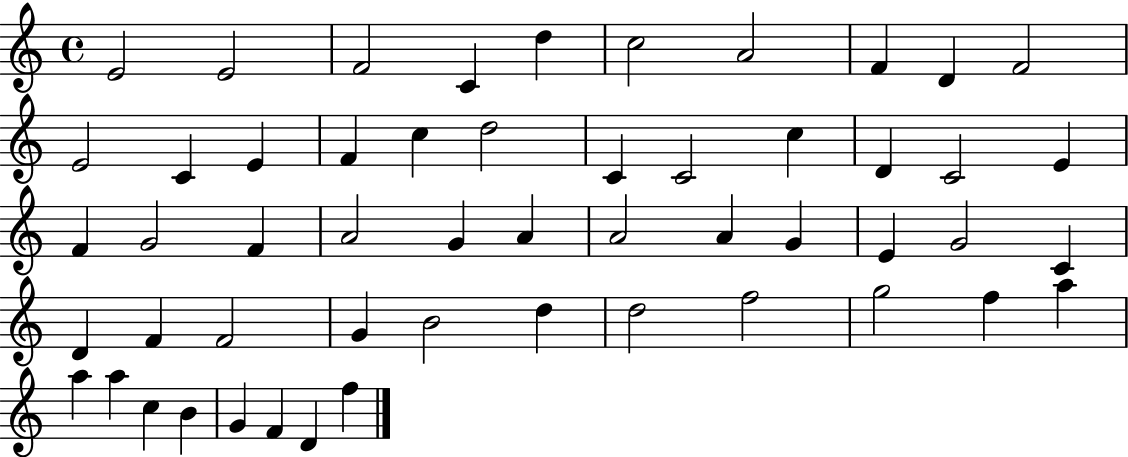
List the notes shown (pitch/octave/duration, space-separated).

E4/h E4/h F4/h C4/q D5/q C5/h A4/h F4/q D4/q F4/h E4/h C4/q E4/q F4/q C5/q D5/h C4/q C4/h C5/q D4/q C4/h E4/q F4/q G4/h F4/q A4/h G4/q A4/q A4/h A4/q G4/q E4/q G4/h C4/q D4/q F4/q F4/h G4/q B4/h D5/q D5/h F5/h G5/h F5/q A5/q A5/q A5/q C5/q B4/q G4/q F4/q D4/q F5/q